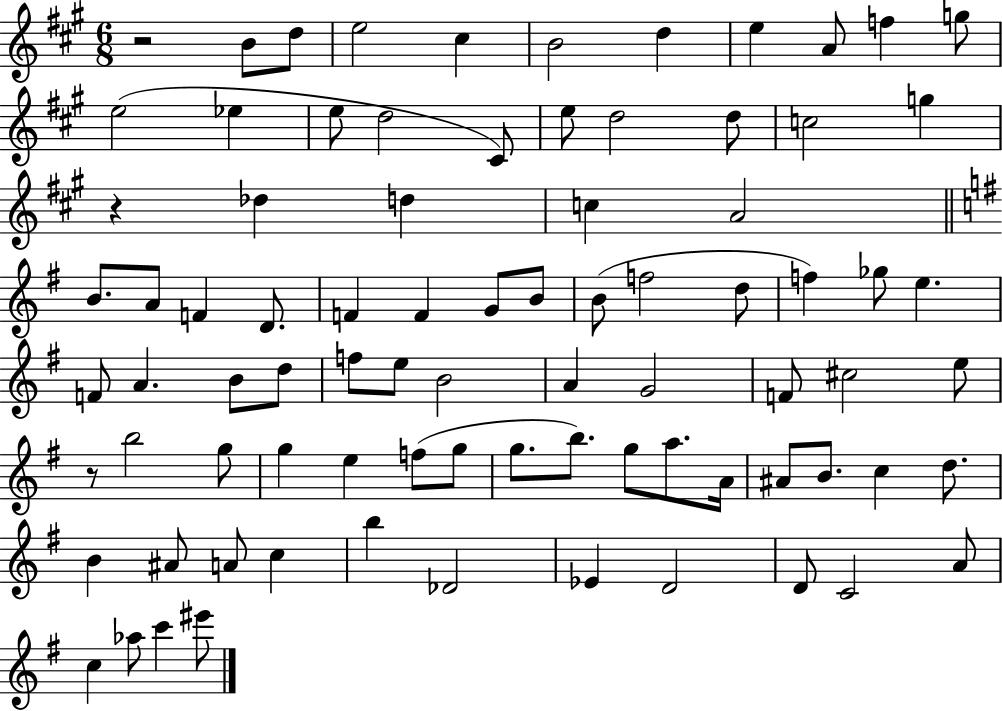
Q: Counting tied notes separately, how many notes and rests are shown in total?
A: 83